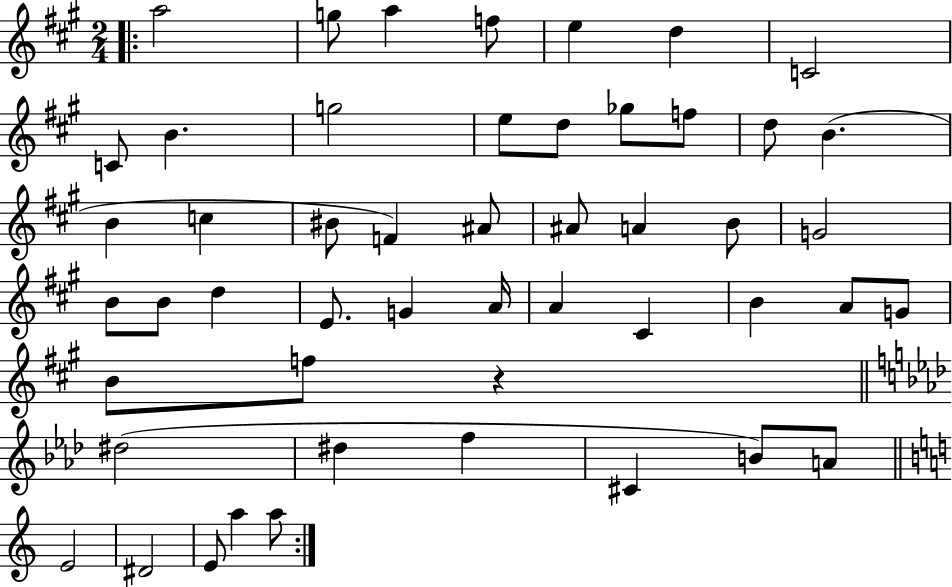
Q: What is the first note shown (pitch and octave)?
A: A5